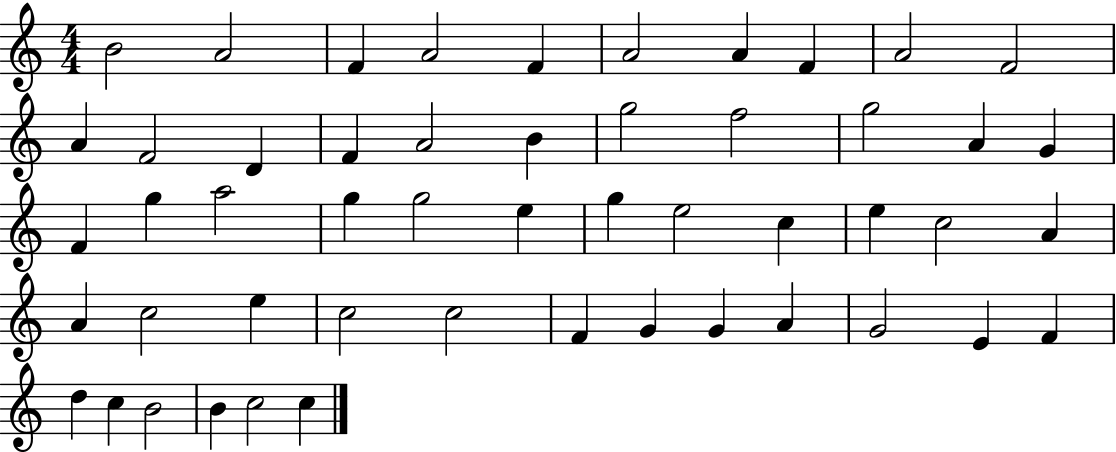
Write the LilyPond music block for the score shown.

{
  \clef treble
  \numericTimeSignature
  \time 4/4
  \key c \major
  b'2 a'2 | f'4 a'2 f'4 | a'2 a'4 f'4 | a'2 f'2 | \break a'4 f'2 d'4 | f'4 a'2 b'4 | g''2 f''2 | g''2 a'4 g'4 | \break f'4 g''4 a''2 | g''4 g''2 e''4 | g''4 e''2 c''4 | e''4 c''2 a'4 | \break a'4 c''2 e''4 | c''2 c''2 | f'4 g'4 g'4 a'4 | g'2 e'4 f'4 | \break d''4 c''4 b'2 | b'4 c''2 c''4 | \bar "|."
}